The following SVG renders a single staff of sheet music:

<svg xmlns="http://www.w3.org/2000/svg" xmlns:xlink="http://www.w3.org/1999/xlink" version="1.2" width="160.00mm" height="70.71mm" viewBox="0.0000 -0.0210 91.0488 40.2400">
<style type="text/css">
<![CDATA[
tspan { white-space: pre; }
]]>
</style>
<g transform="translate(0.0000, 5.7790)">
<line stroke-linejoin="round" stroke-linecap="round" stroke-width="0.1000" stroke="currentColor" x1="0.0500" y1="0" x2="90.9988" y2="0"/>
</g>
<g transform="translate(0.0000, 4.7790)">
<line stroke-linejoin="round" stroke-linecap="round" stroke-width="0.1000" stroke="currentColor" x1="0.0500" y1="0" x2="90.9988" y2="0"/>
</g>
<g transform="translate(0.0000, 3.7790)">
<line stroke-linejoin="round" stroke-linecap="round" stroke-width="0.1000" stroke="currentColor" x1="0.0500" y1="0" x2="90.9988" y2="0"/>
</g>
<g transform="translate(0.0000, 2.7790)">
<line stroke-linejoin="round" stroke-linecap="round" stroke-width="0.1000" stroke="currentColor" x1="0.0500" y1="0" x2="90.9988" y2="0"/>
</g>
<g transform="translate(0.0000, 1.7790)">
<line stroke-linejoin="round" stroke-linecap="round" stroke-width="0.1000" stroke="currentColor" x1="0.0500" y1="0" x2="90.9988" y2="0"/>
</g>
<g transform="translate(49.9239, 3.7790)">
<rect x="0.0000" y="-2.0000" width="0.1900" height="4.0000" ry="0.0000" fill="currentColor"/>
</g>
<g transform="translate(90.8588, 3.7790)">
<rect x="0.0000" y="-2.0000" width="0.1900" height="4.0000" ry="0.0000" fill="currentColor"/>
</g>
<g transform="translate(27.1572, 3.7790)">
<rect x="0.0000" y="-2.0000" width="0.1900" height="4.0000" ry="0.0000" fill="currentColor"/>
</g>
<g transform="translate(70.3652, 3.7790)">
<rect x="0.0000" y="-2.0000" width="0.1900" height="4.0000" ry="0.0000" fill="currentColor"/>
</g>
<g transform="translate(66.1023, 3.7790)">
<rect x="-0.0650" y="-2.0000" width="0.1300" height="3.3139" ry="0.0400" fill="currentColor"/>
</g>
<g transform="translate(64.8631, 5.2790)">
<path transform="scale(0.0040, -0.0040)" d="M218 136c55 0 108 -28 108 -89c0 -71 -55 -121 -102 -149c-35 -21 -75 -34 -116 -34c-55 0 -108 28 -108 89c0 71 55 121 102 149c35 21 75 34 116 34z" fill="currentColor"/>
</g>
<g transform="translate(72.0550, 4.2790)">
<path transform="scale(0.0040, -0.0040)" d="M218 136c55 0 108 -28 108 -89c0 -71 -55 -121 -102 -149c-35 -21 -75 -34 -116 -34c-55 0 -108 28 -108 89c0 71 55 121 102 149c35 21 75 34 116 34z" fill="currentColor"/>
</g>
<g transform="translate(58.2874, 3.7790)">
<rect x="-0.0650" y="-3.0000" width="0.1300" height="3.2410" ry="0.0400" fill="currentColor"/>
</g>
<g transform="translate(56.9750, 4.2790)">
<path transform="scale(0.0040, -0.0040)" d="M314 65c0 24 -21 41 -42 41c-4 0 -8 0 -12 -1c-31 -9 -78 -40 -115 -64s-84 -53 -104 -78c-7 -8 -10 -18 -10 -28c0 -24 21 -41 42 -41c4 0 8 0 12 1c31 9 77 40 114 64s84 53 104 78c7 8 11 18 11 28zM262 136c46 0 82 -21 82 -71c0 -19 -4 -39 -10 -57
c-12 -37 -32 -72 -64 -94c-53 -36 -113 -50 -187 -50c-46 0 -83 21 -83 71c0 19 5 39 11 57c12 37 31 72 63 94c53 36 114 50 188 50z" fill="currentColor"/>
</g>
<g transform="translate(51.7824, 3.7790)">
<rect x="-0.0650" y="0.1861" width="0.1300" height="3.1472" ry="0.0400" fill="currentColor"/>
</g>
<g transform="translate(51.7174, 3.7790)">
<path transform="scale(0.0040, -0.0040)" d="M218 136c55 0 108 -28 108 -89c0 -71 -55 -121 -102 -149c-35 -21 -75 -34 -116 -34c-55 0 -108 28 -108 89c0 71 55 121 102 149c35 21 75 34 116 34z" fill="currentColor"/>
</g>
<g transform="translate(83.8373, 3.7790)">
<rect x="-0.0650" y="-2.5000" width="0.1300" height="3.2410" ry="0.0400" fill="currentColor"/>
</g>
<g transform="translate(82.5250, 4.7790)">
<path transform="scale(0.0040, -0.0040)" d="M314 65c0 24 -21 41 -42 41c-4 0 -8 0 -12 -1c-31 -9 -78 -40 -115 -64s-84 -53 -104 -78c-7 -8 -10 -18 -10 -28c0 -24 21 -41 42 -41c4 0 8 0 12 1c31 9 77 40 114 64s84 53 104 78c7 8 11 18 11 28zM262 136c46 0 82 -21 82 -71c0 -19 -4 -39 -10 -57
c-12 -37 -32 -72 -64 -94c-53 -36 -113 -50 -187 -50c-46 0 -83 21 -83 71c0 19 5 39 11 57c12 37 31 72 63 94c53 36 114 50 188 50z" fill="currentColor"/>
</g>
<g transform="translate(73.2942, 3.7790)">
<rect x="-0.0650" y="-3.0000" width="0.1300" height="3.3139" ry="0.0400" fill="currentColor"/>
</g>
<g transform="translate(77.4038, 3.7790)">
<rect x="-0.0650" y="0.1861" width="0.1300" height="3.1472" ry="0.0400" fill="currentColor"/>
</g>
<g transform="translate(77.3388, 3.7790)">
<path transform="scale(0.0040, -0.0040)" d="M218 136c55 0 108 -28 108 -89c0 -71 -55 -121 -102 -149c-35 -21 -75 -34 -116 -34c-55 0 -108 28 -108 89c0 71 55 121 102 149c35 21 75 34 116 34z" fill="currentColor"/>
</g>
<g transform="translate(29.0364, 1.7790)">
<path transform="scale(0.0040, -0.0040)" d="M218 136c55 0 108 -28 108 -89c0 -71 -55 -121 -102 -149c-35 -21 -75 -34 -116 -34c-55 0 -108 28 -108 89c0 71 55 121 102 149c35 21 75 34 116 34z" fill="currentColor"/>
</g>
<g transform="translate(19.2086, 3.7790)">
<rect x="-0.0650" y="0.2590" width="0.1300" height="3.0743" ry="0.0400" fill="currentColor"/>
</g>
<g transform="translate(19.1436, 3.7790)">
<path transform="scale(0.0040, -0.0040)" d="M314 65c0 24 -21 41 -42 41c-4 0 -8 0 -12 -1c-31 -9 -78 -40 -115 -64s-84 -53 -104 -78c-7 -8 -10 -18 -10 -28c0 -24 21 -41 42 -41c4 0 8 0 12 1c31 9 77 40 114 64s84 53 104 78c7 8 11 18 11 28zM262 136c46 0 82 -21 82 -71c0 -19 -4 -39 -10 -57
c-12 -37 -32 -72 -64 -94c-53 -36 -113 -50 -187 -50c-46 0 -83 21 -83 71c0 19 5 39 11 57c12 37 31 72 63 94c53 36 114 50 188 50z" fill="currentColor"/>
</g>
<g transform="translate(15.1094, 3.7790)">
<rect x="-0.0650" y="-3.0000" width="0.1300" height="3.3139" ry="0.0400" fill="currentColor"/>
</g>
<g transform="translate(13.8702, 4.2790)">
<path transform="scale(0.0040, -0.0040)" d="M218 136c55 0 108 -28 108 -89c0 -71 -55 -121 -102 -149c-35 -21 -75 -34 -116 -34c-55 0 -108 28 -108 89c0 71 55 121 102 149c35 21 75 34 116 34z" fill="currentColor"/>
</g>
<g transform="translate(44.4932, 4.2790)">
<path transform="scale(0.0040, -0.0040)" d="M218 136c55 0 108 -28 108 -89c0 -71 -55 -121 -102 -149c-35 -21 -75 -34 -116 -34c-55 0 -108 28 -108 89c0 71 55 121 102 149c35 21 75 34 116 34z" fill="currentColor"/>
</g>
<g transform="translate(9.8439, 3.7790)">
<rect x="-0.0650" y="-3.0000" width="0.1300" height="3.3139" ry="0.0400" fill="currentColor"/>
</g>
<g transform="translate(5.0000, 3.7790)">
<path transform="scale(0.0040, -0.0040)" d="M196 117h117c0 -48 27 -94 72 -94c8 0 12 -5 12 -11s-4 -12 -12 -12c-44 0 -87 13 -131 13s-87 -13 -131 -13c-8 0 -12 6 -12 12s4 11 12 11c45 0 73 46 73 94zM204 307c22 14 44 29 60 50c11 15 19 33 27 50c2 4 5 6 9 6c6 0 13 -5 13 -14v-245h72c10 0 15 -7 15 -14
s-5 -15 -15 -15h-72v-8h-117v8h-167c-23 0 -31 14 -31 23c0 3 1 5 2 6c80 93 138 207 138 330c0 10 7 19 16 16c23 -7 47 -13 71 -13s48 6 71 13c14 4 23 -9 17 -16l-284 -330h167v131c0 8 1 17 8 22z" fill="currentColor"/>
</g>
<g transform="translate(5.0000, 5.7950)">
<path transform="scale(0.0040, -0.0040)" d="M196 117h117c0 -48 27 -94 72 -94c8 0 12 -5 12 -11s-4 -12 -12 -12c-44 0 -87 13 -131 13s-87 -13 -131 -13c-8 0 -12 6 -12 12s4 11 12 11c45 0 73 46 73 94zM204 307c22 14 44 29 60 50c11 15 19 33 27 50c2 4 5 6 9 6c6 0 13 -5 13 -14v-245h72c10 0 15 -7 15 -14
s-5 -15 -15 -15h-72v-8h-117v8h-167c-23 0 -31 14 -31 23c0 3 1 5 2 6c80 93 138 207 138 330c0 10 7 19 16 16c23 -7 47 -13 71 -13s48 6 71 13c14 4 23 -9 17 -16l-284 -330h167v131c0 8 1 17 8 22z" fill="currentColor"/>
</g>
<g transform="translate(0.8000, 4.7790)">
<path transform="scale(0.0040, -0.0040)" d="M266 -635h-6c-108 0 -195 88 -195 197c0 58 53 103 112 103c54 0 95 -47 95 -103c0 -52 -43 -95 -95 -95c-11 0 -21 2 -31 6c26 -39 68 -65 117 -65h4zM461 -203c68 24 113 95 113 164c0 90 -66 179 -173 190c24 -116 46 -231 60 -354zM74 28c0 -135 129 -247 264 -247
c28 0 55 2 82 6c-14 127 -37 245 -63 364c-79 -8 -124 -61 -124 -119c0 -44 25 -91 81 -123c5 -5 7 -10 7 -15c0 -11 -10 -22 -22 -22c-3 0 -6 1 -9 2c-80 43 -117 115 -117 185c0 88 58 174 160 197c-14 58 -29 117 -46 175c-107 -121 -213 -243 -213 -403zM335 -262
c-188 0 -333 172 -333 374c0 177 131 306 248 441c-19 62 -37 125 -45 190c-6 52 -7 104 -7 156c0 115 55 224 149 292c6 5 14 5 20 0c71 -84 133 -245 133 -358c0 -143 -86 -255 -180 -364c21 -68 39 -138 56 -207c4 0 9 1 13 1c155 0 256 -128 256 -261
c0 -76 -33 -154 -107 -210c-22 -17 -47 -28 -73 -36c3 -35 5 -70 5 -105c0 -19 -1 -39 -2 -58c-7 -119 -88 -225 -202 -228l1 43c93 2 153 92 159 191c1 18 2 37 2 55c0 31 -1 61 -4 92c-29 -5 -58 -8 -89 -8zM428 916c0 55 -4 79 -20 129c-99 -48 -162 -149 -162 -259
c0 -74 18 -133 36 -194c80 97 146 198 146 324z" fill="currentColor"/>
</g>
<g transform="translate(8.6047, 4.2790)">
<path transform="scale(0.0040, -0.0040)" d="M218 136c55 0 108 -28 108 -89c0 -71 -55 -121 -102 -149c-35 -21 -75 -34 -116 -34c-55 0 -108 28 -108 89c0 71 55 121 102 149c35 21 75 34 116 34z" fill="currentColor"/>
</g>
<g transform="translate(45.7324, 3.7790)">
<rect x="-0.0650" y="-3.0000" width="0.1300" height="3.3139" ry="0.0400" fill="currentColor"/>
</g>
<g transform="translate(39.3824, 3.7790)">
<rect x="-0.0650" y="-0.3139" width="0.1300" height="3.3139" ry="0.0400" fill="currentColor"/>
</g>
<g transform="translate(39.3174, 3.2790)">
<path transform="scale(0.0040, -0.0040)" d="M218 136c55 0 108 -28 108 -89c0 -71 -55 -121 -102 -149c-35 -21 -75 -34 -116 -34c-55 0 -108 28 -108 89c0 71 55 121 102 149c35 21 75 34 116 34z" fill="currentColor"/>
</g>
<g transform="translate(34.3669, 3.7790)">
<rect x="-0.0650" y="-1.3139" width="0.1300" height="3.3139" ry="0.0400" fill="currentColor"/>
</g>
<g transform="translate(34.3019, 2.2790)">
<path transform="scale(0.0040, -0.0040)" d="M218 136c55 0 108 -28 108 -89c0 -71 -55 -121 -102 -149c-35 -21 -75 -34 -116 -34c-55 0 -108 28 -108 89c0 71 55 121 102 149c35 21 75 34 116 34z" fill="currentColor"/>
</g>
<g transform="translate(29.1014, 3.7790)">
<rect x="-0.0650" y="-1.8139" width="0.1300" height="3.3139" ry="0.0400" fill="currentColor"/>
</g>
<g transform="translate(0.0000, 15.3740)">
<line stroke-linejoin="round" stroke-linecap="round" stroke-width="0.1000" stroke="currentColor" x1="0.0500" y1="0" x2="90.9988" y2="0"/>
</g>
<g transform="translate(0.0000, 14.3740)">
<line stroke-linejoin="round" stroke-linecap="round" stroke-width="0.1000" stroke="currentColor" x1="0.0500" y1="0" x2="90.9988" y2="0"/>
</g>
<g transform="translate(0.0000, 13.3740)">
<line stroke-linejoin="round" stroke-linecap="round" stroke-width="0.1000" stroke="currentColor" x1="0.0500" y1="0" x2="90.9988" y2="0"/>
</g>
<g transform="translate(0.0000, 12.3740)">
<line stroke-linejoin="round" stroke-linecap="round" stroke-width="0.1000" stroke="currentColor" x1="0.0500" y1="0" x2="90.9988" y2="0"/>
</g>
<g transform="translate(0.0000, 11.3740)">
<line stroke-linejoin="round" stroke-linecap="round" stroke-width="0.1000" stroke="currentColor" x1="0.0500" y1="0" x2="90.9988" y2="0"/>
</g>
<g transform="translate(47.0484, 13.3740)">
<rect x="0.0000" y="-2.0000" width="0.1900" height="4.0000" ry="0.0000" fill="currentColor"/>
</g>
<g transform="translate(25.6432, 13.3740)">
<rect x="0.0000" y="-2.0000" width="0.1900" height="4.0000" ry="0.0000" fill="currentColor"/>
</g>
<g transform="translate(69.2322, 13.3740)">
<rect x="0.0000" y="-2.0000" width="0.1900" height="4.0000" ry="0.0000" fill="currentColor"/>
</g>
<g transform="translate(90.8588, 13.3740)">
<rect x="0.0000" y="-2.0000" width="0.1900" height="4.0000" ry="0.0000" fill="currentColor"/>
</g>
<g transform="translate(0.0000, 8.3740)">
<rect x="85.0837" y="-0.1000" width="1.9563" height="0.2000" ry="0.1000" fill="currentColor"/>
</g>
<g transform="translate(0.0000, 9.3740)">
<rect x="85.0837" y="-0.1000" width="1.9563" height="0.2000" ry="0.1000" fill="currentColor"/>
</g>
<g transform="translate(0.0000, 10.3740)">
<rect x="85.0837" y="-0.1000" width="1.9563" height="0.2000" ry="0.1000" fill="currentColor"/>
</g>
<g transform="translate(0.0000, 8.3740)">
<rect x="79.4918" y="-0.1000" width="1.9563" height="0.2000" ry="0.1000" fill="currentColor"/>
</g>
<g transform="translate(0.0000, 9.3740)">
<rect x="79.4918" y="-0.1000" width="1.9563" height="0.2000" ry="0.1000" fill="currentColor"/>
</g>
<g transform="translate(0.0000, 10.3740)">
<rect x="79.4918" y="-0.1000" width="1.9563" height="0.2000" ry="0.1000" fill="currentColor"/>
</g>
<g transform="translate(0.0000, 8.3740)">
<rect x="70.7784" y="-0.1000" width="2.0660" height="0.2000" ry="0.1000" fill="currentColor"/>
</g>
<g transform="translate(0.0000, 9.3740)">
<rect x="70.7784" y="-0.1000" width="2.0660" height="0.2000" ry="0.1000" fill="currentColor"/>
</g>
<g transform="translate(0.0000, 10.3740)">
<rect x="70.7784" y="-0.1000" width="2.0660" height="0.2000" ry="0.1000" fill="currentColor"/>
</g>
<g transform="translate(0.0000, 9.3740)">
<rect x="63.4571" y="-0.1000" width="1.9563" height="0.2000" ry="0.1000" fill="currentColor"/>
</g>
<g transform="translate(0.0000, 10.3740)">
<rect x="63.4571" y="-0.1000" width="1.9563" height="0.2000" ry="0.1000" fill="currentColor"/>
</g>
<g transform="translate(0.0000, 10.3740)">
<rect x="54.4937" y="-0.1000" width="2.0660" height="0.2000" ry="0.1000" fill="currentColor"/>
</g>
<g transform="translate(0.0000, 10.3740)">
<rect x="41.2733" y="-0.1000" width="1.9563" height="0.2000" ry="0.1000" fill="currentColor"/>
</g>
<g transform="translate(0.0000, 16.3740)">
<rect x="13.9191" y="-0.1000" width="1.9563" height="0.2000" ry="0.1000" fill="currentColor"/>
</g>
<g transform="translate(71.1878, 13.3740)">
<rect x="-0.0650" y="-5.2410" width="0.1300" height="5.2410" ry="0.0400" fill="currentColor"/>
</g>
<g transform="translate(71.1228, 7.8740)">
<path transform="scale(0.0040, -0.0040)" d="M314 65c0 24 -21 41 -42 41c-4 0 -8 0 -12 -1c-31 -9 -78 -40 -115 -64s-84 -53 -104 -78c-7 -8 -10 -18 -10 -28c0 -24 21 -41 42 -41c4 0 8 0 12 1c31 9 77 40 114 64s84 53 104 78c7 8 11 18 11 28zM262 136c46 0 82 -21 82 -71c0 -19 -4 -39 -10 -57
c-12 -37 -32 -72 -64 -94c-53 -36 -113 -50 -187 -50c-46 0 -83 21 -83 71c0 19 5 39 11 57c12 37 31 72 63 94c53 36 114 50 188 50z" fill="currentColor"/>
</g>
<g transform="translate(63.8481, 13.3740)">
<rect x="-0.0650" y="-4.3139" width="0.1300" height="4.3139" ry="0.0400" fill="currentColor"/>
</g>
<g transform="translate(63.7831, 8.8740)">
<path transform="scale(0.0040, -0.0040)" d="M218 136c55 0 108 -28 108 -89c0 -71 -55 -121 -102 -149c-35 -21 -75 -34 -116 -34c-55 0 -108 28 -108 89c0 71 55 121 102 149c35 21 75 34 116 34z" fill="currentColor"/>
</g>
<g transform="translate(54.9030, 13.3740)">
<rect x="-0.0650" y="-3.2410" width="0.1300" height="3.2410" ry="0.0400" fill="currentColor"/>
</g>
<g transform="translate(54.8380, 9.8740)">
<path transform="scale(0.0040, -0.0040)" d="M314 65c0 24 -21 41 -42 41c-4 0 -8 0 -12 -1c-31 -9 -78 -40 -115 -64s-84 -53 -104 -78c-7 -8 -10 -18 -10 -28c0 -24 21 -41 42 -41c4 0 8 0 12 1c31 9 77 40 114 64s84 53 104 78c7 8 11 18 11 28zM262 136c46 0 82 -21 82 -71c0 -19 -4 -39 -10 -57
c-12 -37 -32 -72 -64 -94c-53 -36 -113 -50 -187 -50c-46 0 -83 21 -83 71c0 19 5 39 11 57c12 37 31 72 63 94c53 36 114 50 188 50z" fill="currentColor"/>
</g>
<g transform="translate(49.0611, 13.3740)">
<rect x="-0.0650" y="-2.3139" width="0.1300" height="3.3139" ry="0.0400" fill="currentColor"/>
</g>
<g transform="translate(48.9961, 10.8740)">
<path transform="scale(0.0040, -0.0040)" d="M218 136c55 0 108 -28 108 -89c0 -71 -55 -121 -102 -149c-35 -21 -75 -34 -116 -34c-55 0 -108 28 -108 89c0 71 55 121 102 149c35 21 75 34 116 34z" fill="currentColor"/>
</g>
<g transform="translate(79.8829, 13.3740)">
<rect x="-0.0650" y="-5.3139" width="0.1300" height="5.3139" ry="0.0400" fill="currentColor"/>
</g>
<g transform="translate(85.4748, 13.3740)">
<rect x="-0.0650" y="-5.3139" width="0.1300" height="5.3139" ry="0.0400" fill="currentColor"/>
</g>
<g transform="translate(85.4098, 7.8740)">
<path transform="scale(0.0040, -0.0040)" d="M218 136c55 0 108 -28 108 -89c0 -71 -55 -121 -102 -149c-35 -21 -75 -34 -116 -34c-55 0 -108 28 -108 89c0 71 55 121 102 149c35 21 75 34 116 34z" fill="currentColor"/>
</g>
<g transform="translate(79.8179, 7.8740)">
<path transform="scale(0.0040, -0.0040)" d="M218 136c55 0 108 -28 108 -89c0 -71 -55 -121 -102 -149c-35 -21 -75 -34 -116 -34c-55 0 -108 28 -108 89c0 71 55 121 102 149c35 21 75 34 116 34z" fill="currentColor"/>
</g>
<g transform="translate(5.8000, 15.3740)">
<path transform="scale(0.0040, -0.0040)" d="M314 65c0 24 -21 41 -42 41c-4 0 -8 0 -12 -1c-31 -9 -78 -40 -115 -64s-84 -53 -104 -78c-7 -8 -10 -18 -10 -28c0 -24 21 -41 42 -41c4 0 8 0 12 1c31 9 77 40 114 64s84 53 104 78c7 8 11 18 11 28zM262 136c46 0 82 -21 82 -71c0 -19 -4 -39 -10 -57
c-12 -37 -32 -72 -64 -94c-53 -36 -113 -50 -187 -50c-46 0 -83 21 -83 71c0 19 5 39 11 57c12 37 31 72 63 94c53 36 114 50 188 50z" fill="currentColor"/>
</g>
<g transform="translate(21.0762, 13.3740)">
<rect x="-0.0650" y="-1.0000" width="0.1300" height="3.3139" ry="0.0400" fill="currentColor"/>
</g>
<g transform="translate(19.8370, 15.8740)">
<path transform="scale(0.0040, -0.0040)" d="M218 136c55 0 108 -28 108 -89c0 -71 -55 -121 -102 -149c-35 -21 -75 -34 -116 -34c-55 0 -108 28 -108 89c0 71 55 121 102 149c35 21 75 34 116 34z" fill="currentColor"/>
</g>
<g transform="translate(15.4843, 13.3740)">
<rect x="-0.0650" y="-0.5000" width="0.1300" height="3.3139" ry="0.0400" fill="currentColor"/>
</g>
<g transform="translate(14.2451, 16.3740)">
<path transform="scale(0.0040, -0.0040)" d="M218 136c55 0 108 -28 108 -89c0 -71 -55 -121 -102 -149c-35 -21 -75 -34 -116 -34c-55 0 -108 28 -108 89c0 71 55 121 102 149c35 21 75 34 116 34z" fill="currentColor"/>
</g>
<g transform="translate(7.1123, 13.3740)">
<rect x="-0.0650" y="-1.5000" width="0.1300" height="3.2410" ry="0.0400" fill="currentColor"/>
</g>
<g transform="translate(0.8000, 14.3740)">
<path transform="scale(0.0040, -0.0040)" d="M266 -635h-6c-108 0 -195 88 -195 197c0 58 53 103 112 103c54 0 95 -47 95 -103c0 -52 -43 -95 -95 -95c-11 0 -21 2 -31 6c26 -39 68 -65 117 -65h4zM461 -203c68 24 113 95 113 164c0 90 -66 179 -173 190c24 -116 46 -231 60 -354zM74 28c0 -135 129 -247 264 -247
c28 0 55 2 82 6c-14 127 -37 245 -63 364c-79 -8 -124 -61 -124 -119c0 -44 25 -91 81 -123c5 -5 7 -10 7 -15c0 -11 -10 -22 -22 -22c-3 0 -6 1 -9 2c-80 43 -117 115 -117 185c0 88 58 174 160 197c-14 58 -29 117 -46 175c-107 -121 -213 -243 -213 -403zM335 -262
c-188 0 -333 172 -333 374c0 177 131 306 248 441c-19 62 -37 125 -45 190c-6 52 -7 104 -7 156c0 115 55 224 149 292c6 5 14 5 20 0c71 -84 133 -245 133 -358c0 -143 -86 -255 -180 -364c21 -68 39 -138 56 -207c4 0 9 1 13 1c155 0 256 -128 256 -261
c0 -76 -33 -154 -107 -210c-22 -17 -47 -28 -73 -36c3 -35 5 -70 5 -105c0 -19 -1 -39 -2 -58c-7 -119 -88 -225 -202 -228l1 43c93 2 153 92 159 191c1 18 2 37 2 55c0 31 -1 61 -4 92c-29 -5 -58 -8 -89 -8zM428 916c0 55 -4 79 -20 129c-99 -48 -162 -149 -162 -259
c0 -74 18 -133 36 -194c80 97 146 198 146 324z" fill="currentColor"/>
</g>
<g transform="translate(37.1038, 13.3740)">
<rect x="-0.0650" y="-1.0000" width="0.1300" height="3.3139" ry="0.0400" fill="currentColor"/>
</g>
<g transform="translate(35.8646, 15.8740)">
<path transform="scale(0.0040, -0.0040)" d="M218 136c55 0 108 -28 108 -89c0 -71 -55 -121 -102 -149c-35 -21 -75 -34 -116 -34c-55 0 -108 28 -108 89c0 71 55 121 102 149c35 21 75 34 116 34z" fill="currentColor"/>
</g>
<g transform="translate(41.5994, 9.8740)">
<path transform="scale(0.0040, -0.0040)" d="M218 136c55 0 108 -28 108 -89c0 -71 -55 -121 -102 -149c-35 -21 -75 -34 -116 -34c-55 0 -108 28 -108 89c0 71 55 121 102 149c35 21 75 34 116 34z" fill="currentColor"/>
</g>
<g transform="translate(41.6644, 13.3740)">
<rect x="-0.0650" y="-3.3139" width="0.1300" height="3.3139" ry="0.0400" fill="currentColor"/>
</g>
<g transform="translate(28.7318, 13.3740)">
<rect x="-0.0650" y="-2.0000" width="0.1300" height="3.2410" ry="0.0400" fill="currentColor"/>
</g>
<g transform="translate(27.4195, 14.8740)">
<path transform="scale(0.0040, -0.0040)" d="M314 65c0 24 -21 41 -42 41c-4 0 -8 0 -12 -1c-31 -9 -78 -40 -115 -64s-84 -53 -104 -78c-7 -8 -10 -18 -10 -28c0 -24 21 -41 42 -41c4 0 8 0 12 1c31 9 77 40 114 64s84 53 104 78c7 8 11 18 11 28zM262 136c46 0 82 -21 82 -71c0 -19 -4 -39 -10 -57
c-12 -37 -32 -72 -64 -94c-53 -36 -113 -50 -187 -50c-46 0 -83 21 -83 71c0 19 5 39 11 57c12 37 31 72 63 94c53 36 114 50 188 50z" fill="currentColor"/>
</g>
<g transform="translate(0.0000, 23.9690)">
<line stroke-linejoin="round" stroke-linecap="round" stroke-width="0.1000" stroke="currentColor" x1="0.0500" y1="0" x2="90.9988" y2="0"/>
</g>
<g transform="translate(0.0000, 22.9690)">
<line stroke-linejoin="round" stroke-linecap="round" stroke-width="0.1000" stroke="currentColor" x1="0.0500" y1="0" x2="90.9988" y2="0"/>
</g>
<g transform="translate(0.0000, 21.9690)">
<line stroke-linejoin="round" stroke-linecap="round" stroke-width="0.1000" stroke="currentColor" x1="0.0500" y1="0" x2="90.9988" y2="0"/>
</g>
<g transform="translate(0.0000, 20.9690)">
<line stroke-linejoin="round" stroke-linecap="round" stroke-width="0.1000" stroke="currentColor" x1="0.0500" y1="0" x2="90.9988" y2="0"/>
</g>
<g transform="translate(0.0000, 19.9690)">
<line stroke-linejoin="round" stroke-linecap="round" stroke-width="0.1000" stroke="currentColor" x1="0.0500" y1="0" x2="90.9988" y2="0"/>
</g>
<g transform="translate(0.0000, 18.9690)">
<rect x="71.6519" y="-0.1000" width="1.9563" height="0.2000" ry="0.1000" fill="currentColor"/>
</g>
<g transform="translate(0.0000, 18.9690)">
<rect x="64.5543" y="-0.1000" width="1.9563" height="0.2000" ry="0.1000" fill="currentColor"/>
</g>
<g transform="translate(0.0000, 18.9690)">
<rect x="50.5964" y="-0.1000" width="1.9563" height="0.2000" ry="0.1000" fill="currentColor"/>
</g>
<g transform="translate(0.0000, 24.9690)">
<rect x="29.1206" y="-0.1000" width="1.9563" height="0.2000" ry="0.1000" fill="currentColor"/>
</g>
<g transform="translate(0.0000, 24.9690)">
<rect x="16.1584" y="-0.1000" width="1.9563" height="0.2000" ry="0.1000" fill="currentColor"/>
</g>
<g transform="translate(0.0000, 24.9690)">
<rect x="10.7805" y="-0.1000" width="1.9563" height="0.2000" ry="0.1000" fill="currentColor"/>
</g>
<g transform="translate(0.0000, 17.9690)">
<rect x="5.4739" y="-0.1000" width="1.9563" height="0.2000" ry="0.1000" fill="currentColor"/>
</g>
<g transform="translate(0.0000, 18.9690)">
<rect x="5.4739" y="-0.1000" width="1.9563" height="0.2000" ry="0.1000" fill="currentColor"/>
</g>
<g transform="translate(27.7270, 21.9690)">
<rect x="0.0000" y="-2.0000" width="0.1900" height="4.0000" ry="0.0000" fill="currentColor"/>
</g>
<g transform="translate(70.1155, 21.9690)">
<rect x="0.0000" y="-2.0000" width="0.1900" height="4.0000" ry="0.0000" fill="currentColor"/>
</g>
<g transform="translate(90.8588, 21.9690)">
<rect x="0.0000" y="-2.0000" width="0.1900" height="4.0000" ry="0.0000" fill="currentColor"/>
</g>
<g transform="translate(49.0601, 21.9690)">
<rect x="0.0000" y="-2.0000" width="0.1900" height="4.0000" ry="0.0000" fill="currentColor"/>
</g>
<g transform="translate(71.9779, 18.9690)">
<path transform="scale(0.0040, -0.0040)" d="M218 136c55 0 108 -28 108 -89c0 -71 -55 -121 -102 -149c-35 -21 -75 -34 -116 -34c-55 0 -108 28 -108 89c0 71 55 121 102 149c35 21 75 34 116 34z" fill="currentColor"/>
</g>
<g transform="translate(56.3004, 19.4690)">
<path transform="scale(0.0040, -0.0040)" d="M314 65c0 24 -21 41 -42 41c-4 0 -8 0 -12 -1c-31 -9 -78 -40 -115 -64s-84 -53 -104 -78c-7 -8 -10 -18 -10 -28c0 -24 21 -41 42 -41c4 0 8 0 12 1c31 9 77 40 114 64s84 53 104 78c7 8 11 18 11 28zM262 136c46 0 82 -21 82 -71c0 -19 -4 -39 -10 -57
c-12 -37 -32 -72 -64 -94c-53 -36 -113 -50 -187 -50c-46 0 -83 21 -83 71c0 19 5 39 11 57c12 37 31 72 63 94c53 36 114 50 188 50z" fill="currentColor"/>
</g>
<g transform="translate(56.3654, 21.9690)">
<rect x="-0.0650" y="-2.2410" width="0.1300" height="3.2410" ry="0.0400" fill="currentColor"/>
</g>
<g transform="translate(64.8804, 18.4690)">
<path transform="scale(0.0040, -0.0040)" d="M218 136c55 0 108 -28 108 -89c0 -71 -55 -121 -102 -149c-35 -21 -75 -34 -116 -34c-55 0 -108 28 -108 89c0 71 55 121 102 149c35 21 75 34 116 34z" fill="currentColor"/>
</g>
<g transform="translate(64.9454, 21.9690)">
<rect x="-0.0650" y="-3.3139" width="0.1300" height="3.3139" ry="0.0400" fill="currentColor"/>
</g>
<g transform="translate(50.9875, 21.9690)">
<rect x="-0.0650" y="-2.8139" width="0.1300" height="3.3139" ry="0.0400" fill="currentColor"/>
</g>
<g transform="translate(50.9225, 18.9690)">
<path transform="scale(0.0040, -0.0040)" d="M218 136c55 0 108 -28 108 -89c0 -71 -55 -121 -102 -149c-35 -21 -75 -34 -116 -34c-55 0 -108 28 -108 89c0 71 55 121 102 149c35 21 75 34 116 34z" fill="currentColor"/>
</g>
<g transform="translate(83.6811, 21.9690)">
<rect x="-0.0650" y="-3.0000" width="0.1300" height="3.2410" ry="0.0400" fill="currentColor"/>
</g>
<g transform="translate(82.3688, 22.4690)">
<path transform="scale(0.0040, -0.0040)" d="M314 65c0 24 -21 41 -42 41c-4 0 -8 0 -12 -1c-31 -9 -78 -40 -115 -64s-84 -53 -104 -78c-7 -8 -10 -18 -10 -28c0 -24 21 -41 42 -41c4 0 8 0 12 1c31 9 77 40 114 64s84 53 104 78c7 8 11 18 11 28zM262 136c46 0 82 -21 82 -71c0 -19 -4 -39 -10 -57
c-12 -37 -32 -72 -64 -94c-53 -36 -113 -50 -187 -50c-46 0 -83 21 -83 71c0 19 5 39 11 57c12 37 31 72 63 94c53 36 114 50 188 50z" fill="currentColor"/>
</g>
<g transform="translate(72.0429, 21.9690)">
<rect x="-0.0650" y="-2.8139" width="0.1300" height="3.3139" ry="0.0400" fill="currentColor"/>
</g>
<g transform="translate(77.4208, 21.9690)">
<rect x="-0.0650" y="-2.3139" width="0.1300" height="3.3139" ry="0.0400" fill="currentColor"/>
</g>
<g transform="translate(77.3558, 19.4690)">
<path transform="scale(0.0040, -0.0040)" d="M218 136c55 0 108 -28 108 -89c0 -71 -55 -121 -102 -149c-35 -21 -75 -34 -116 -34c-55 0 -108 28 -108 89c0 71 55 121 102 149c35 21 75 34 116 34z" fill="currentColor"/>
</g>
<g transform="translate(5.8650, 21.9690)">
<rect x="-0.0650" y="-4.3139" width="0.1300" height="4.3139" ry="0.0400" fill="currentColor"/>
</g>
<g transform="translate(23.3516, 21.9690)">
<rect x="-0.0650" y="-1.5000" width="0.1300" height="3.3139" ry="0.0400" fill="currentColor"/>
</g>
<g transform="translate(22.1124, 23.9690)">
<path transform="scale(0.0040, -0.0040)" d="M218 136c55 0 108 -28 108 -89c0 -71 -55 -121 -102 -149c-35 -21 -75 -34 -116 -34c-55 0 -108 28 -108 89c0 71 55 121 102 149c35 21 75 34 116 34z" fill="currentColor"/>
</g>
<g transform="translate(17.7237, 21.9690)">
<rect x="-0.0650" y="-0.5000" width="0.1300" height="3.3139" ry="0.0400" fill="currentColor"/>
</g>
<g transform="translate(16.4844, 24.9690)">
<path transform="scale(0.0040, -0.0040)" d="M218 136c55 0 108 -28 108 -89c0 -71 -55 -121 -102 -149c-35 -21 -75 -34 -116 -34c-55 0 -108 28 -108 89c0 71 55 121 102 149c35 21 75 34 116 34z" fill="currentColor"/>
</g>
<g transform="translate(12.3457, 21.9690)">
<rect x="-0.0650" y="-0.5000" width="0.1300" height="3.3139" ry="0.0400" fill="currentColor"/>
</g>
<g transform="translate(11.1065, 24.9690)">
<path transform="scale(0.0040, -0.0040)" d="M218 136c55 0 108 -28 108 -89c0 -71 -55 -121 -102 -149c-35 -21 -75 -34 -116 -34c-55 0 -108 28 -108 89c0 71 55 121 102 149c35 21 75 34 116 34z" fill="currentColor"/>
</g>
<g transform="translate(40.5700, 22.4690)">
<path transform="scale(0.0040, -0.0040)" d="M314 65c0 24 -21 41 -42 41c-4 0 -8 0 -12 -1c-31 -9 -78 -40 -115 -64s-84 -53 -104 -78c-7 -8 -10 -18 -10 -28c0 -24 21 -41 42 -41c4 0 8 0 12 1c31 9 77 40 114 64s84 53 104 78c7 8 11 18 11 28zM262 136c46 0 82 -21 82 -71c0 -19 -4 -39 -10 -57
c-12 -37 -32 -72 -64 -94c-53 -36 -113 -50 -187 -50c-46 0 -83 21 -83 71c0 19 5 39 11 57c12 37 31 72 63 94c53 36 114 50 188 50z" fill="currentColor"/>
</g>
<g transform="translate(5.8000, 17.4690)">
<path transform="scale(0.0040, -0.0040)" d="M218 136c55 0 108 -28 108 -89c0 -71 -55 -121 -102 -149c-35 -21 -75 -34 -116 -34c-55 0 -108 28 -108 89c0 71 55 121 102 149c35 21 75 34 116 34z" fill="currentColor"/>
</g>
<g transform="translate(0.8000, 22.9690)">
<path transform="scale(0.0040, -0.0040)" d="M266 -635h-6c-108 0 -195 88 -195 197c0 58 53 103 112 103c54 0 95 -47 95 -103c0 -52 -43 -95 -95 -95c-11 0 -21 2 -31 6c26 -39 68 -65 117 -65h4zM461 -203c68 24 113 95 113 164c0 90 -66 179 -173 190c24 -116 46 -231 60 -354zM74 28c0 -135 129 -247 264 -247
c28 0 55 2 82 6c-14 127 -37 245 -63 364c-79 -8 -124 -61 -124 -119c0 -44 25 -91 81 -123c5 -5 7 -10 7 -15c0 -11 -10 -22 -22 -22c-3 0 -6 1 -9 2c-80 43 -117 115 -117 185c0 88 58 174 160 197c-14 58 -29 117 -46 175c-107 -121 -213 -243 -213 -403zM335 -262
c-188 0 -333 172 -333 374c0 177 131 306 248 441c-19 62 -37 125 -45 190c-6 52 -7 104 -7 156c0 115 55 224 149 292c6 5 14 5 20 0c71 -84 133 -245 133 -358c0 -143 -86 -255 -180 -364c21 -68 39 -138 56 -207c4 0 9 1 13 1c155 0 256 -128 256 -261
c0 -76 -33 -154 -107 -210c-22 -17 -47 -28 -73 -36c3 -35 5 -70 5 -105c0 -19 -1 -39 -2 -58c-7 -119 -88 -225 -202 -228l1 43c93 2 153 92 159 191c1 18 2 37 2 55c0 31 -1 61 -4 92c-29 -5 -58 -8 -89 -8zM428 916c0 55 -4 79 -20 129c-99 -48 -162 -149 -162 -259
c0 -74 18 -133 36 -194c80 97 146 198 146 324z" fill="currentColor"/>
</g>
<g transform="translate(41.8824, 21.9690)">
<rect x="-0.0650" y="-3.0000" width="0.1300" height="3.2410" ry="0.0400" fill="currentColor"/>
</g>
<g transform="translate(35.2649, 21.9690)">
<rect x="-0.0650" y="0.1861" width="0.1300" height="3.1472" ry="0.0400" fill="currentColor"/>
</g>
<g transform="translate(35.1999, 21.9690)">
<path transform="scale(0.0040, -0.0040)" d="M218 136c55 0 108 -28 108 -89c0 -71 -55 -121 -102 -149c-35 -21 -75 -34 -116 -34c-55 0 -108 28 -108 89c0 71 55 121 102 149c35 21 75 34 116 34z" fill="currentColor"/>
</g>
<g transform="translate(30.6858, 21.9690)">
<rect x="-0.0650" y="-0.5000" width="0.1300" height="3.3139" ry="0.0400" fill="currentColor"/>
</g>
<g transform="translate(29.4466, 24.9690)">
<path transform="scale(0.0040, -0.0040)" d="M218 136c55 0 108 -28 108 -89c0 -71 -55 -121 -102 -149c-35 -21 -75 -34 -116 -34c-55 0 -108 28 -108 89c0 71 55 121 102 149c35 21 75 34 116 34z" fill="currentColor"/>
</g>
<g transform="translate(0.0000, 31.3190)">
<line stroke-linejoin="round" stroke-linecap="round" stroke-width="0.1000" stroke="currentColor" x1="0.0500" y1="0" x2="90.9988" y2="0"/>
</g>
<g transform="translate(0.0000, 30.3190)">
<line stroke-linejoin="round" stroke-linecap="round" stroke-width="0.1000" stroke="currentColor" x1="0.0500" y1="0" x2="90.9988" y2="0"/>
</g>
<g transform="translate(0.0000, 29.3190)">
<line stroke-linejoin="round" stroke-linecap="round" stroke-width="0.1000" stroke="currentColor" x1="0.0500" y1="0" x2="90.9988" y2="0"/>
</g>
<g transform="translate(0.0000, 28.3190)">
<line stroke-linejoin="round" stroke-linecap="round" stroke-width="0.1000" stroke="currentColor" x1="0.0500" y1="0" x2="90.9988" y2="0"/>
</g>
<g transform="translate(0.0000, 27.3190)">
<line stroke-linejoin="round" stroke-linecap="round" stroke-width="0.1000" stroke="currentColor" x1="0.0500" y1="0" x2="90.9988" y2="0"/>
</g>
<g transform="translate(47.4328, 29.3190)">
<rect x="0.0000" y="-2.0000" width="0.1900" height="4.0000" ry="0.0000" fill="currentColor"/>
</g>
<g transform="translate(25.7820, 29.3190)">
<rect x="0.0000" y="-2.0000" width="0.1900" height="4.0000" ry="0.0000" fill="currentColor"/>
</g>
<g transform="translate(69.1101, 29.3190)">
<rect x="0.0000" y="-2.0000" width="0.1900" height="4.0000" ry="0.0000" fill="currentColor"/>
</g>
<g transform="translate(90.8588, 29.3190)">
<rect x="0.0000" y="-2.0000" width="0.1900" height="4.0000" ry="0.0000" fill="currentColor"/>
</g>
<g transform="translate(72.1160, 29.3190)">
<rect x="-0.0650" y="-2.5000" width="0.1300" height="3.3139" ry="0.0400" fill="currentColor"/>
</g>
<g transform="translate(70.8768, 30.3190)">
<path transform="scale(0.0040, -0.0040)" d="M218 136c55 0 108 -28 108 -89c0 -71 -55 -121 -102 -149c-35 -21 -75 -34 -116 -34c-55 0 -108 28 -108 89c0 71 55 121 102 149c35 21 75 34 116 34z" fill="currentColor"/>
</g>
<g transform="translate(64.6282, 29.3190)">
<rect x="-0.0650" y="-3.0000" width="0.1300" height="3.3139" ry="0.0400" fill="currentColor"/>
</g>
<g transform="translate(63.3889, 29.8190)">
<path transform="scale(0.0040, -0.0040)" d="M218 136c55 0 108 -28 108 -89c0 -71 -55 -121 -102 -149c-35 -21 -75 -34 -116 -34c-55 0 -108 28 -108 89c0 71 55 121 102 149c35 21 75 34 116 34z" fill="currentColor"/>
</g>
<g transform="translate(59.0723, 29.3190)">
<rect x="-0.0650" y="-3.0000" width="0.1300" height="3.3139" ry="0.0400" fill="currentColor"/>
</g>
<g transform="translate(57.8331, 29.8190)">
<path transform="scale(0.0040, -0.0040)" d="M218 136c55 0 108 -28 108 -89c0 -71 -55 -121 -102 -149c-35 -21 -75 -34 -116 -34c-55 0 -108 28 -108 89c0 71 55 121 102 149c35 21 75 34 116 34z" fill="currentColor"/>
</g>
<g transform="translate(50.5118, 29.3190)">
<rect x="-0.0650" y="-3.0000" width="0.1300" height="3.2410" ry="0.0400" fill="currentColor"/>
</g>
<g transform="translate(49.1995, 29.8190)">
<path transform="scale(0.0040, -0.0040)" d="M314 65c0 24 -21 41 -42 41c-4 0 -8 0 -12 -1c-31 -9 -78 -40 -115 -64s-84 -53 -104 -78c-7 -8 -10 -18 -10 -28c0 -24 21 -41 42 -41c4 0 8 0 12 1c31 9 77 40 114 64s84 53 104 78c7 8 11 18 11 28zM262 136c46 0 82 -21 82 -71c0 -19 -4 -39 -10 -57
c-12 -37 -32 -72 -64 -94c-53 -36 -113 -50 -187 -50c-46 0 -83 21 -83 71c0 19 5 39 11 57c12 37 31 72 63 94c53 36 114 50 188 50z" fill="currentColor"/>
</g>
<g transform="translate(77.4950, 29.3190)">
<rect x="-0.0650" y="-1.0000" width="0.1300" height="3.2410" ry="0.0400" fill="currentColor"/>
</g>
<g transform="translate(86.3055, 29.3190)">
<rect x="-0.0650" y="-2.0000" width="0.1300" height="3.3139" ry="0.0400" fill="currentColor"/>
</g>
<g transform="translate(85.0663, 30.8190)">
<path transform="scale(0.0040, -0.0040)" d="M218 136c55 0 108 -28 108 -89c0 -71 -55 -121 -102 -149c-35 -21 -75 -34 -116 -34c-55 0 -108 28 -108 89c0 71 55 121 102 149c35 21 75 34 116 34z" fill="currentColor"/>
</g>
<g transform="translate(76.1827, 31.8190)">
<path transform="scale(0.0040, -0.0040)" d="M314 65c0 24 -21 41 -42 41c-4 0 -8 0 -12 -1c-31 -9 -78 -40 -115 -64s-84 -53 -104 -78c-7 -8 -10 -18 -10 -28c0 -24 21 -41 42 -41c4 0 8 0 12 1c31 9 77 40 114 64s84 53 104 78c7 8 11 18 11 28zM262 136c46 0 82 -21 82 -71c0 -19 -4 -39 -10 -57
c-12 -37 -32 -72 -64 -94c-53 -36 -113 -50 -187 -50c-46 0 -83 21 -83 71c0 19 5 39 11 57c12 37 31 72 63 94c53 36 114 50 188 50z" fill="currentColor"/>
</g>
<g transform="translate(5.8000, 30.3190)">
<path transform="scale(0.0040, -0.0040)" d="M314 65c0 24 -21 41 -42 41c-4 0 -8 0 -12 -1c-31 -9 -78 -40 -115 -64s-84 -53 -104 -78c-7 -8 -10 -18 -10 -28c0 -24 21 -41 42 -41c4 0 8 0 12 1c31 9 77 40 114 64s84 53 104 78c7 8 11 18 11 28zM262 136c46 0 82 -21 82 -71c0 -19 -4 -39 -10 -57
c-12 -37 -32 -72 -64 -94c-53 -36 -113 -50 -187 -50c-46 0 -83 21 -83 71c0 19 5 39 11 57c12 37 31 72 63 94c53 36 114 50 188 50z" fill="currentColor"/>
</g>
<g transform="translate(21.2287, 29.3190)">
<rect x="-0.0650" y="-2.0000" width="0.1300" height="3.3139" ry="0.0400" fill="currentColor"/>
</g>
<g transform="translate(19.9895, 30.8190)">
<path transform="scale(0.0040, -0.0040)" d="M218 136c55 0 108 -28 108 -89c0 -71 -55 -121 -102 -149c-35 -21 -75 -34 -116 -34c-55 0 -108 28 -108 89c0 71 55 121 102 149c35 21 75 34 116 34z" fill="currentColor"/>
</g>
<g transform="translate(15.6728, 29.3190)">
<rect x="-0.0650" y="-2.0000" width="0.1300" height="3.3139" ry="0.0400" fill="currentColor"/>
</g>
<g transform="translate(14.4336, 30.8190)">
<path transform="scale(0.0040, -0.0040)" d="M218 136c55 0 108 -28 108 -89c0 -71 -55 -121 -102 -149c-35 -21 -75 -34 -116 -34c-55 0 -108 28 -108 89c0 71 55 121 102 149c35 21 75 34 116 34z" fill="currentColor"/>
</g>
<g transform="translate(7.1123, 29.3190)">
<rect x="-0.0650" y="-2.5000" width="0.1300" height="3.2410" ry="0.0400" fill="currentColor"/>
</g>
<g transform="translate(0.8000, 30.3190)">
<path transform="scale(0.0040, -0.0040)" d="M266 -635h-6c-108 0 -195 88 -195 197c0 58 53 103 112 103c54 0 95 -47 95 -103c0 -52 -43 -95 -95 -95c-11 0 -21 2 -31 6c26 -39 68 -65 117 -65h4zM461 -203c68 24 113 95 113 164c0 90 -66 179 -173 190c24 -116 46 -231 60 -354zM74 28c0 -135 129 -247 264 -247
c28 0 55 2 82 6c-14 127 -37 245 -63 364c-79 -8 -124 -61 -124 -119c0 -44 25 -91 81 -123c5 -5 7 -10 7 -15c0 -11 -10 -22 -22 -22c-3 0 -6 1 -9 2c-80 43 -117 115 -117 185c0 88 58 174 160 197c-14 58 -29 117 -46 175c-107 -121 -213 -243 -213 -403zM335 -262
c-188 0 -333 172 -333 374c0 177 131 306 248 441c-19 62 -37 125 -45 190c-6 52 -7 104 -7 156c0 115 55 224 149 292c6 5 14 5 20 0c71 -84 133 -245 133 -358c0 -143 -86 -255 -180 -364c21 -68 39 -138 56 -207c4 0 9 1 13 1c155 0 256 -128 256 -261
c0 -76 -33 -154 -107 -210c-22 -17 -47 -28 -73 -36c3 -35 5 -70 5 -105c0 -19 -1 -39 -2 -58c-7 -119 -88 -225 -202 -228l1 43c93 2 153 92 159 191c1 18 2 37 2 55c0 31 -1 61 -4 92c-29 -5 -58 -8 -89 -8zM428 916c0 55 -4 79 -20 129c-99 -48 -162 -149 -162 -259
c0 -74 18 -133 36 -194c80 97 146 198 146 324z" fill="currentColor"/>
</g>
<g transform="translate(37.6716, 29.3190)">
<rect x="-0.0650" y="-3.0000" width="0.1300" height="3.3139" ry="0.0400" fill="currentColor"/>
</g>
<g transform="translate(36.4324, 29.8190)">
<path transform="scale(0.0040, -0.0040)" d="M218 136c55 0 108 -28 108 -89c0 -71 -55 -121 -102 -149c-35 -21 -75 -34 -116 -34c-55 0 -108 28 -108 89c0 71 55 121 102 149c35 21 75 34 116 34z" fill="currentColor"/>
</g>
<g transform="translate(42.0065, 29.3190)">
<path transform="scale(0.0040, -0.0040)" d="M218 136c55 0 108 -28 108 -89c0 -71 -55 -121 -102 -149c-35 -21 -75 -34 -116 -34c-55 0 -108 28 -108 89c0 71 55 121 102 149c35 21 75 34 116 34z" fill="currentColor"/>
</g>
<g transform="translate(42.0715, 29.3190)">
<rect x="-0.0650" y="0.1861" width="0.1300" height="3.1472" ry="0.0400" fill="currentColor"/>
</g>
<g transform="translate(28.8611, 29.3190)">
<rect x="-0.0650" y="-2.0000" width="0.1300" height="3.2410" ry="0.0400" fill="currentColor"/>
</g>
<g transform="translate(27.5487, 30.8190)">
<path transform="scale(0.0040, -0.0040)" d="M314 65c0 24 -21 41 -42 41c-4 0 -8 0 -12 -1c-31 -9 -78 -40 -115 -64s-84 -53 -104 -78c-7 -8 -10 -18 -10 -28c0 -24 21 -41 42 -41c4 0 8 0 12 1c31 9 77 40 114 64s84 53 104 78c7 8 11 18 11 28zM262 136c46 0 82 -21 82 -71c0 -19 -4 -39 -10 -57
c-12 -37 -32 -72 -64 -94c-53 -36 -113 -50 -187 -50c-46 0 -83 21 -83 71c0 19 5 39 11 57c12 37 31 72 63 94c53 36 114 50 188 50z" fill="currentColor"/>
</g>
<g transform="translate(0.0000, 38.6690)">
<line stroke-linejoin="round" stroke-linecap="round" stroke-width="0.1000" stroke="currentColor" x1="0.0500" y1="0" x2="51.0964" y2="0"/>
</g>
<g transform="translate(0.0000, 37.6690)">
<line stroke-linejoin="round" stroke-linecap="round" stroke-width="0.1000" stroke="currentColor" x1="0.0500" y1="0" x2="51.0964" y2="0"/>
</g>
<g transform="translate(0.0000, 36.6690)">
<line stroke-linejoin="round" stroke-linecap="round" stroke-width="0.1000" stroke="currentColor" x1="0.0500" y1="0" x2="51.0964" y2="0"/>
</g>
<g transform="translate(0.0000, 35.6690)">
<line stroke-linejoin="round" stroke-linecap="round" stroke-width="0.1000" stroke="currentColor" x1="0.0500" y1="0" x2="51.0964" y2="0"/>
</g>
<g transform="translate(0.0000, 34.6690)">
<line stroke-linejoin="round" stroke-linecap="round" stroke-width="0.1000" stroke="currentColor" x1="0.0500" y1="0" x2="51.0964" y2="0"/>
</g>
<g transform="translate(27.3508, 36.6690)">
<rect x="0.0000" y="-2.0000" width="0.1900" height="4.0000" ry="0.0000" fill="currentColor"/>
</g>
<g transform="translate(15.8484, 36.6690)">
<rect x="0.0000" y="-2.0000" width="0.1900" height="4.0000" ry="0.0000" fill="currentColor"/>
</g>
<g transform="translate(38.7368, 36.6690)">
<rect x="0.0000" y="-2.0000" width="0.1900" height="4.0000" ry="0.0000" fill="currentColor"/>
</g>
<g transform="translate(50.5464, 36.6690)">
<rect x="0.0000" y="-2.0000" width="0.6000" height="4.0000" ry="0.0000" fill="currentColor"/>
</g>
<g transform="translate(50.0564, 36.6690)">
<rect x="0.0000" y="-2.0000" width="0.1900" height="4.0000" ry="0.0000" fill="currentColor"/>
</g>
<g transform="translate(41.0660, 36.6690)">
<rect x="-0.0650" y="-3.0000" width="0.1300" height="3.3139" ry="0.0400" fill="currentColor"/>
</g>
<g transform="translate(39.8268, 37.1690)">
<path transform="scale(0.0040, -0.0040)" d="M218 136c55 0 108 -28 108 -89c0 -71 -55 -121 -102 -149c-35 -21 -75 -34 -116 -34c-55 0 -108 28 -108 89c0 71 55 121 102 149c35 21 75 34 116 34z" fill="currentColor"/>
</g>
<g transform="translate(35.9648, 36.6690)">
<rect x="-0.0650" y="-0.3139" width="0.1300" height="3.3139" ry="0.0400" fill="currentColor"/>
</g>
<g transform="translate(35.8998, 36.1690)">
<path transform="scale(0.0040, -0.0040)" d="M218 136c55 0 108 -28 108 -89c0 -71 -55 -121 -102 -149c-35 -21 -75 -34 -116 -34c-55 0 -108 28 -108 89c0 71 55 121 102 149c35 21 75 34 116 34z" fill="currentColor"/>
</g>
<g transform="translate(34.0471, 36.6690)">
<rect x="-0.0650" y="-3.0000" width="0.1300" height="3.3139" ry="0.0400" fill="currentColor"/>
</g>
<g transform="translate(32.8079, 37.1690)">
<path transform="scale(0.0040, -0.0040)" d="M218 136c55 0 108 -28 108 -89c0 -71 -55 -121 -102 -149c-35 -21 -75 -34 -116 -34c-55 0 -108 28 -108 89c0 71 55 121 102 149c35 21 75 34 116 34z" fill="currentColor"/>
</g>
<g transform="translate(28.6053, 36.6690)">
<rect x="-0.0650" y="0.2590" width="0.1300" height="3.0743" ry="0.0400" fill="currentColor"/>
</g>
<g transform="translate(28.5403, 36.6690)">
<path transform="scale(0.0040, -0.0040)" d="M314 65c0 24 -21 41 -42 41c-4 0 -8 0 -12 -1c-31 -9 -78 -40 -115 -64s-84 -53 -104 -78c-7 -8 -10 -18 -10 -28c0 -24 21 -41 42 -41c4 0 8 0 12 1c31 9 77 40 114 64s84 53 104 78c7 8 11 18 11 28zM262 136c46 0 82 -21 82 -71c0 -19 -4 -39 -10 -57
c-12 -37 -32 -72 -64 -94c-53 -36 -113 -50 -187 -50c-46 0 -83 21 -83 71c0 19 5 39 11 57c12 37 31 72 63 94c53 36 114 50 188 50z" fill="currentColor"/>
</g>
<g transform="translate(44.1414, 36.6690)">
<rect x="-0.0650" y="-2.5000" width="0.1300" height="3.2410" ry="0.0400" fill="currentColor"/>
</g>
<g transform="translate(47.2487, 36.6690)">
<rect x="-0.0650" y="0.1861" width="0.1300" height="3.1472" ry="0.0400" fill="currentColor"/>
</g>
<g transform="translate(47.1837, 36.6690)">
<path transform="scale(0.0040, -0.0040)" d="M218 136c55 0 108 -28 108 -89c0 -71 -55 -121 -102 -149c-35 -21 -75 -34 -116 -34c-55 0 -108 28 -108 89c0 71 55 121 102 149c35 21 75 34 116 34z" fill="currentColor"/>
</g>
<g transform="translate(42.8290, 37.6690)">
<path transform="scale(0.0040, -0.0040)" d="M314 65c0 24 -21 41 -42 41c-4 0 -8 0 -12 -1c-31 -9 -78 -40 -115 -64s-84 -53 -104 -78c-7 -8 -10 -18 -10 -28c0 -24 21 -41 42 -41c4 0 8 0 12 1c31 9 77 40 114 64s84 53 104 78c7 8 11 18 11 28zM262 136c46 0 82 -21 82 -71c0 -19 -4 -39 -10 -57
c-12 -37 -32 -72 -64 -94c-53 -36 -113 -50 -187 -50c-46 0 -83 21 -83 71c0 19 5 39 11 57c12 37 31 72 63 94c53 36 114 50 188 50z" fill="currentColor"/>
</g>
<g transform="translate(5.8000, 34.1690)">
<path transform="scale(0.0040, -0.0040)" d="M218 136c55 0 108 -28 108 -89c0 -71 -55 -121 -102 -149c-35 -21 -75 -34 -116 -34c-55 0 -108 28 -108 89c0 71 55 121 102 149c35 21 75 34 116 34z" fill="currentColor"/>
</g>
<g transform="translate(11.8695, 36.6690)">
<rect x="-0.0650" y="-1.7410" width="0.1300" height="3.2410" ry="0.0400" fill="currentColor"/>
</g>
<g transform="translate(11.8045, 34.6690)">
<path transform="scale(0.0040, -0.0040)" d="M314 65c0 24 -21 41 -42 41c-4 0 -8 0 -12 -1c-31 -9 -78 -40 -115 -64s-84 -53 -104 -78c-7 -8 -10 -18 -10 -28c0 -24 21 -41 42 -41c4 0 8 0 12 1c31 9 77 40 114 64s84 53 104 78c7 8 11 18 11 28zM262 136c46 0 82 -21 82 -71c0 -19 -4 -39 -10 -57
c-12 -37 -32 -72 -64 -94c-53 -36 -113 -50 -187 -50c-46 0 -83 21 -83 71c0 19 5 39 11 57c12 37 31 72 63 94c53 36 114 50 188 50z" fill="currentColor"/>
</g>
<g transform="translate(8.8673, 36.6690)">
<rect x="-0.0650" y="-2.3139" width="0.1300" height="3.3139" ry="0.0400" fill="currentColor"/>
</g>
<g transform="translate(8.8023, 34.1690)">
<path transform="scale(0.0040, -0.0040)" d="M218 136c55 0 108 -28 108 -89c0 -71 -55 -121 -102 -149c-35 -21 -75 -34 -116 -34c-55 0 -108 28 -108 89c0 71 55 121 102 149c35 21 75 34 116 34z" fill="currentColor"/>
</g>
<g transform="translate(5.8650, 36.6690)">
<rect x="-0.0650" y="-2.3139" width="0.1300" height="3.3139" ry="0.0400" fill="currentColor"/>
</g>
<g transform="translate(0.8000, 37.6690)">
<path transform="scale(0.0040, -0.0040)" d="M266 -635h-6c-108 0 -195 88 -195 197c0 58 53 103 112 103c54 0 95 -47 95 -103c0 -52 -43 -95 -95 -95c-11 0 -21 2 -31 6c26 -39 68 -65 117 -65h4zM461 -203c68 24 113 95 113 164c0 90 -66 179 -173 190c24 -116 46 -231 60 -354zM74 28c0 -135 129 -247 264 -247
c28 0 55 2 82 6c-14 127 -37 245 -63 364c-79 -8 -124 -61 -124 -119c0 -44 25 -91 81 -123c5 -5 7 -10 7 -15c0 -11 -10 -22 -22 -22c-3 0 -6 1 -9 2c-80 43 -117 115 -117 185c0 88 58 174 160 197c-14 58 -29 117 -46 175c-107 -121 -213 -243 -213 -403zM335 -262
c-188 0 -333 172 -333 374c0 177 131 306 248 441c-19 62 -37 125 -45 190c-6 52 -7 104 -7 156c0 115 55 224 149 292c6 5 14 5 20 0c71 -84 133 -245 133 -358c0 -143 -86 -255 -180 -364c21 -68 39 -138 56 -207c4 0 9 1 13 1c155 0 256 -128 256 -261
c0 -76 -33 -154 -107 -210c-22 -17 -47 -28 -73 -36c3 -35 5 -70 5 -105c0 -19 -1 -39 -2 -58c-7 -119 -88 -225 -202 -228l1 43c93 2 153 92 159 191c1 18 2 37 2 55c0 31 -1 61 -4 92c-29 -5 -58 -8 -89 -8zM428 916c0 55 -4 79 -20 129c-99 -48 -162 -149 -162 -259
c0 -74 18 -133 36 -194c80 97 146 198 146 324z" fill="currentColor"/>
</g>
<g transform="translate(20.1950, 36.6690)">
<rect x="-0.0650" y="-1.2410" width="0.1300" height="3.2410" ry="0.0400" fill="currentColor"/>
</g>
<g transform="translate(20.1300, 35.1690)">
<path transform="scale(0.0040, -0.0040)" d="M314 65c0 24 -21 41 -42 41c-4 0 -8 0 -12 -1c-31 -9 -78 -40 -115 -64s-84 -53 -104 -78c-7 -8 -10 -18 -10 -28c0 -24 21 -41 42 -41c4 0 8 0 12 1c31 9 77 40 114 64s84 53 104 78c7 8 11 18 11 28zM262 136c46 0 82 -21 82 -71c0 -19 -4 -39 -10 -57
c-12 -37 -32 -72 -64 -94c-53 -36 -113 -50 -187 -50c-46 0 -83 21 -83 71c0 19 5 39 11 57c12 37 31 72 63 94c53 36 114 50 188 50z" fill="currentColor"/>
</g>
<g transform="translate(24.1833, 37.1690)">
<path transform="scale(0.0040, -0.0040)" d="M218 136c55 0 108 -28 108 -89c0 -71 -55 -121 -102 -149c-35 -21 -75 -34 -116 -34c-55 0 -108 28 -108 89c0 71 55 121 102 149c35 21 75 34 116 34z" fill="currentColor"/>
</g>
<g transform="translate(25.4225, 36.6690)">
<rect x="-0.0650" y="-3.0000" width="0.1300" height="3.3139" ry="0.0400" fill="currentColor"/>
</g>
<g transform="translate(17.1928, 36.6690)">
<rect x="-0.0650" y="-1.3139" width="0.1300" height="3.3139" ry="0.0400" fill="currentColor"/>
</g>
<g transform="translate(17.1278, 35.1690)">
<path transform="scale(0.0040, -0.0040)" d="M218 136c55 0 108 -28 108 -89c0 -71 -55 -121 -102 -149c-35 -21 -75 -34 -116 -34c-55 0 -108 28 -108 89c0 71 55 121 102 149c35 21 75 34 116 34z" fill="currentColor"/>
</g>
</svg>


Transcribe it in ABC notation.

X:1
T:
M:4/4
L:1/8
K:C
A2 A2 B4 | f2 e2 c2 A2 | B2 A4 F2 | A2 B2 G4 |
E4 C2 D2 | F4 D2 b2 | g2 b4 d'2 | f'4 f'2 f'2 |
d'2 C2 C2 E2 | C2 B2 A4 | a2 g4 b2 | a2 g2 A4 |
G4 F2 F2 | F4 A2 B2 | A4 A2 A2 | G2 D4 F2 |
g2 g2 f4 | e2 e4 A2 | B4 A2 c2 | A2 G4 B2 |]